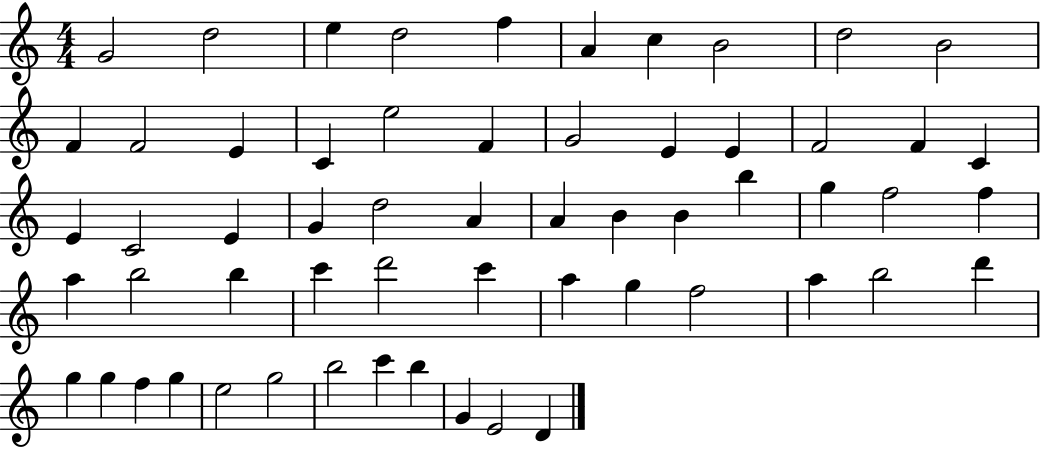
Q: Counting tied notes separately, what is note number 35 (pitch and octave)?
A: F5